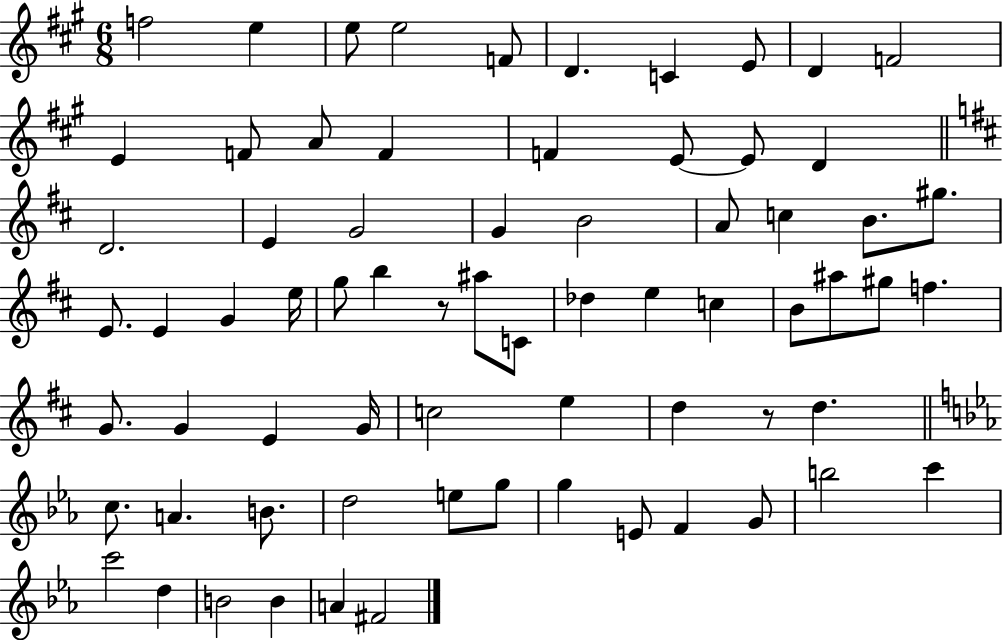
F5/h E5/q E5/e E5/h F4/e D4/q. C4/q E4/e D4/q F4/h E4/q F4/e A4/e F4/q F4/q E4/e E4/e D4/q D4/h. E4/q G4/h G4/q B4/h A4/e C5/q B4/e. G#5/e. E4/e. E4/q G4/q E5/s G5/e B5/q R/e A#5/e C4/e Db5/q E5/q C5/q B4/e A#5/e G#5/e F5/q. G4/e. G4/q E4/q G4/s C5/h E5/q D5/q R/e D5/q. C5/e. A4/q. B4/e. D5/h E5/e G5/e G5/q E4/e F4/q G4/e B5/h C6/q C6/h D5/q B4/h B4/q A4/q F#4/h